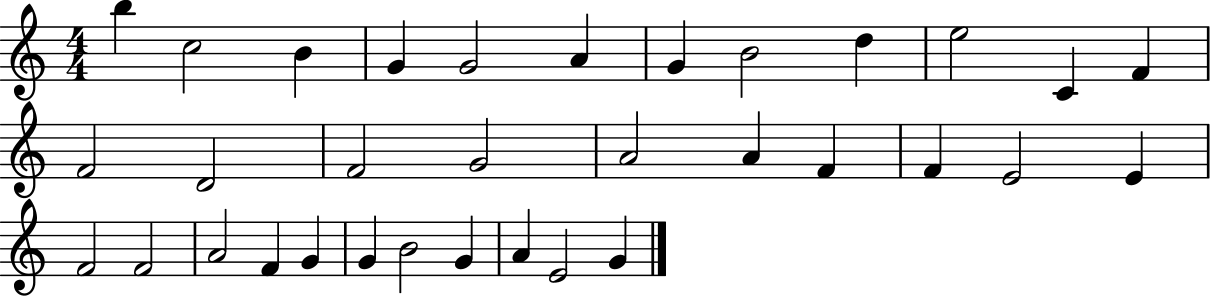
{
  \clef treble
  \numericTimeSignature
  \time 4/4
  \key c \major
  b''4 c''2 b'4 | g'4 g'2 a'4 | g'4 b'2 d''4 | e''2 c'4 f'4 | \break f'2 d'2 | f'2 g'2 | a'2 a'4 f'4 | f'4 e'2 e'4 | \break f'2 f'2 | a'2 f'4 g'4 | g'4 b'2 g'4 | a'4 e'2 g'4 | \break \bar "|."
}